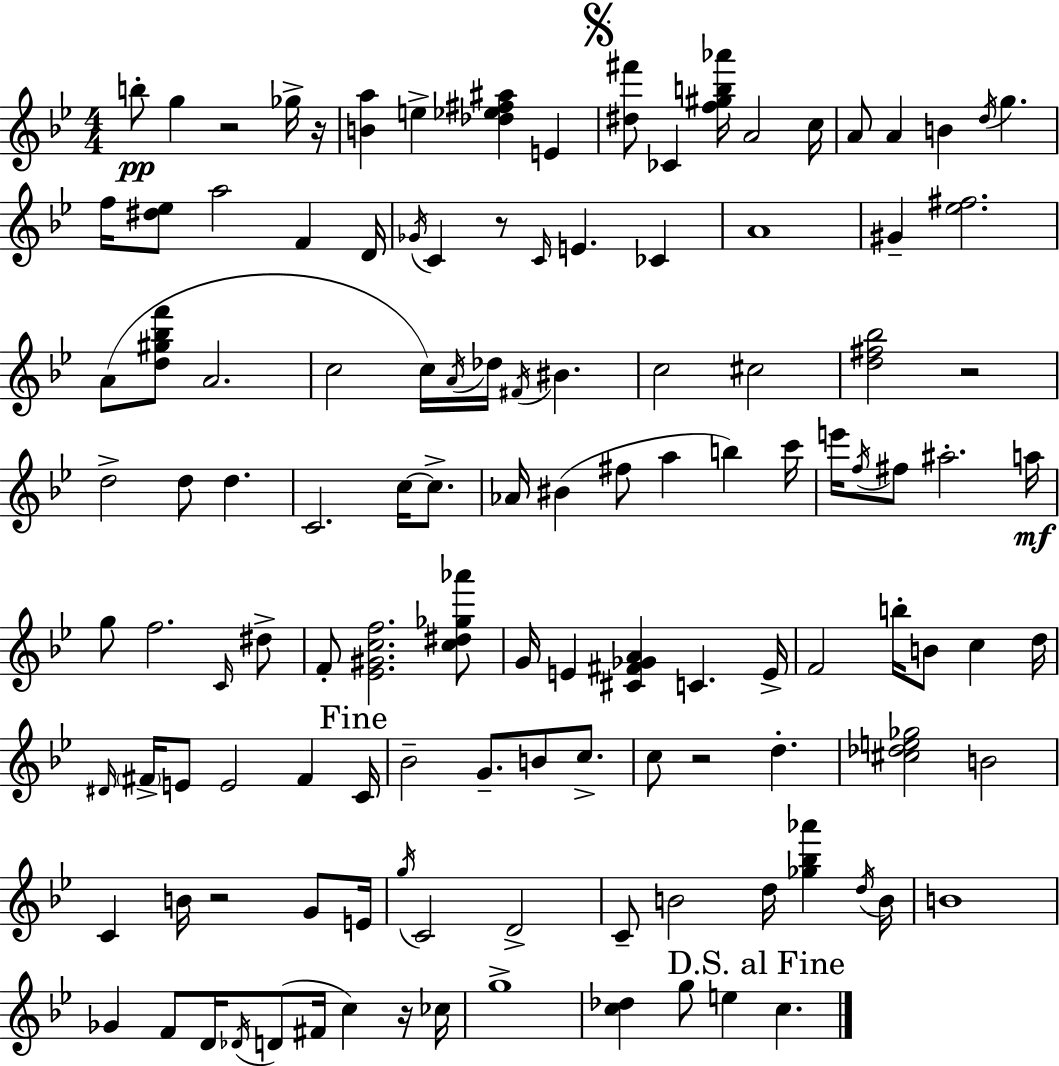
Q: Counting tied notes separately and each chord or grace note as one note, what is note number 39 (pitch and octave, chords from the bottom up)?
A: B#4